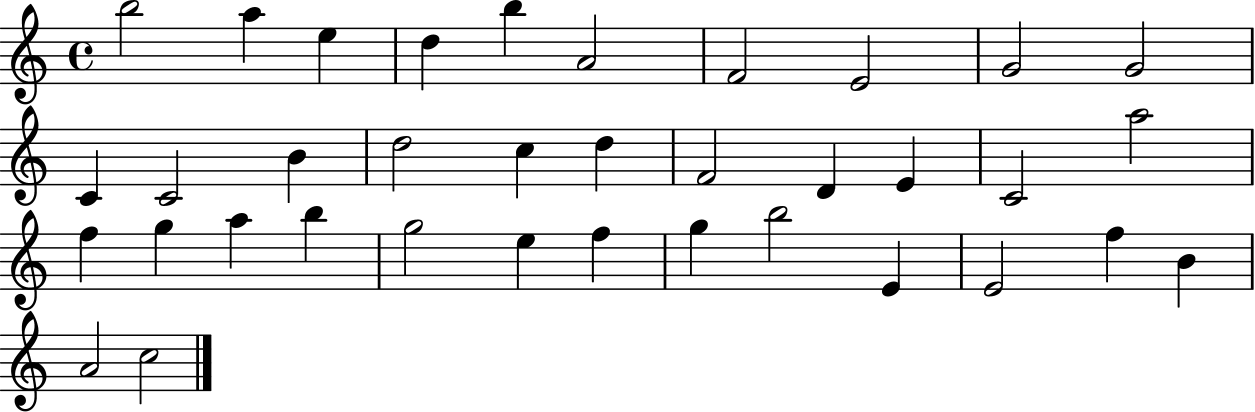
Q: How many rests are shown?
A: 0